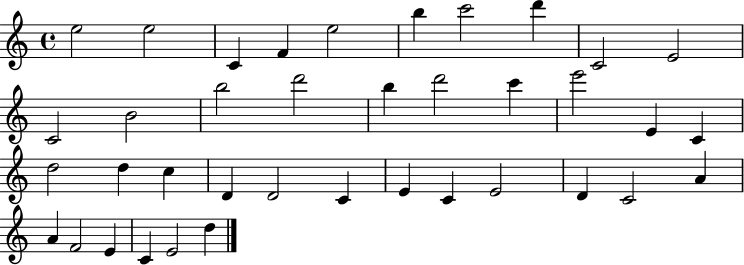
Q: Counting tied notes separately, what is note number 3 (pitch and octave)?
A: C4